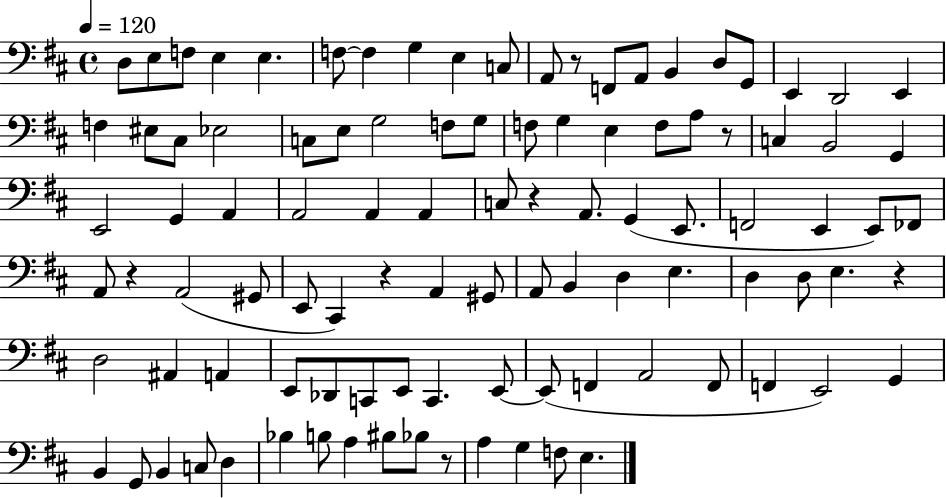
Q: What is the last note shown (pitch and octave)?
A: E3